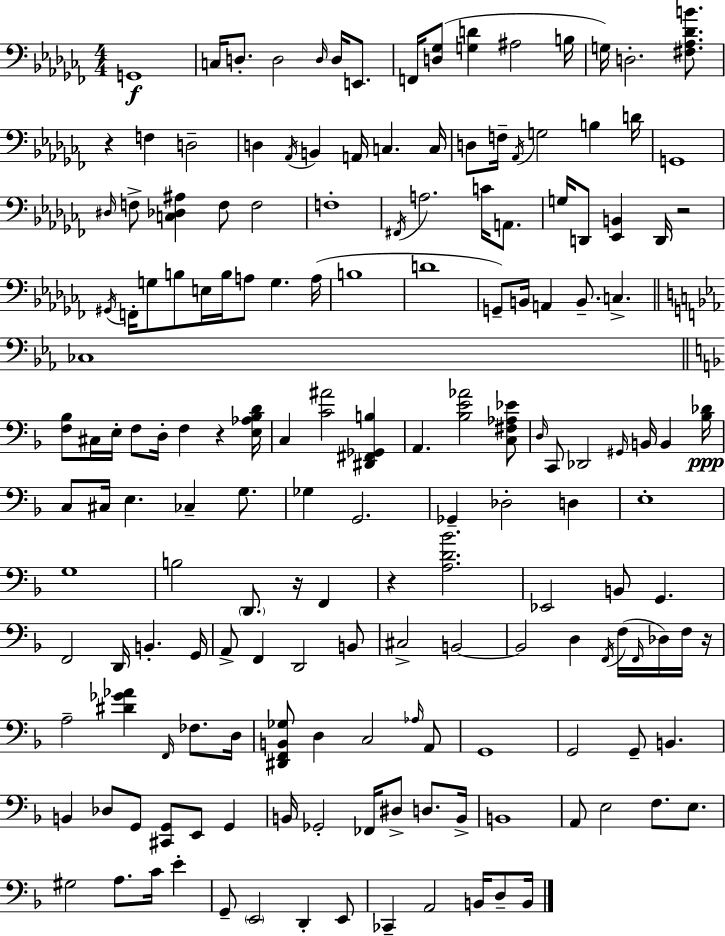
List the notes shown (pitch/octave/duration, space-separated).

G2/w C3/s D3/e. D3/h {D3/s} D3/s E2/e. F2/s [D3,Gb3]/e [G3,D4]/q A#3/h B3/s G3/s D3/h. [F#3,Ab3,Db4,B4]/e. R/q F3/q D3/h D3/q {Ab2/s} B2/q A2/s C3/q. C3/s D3/e F3/s {Ab2/s} G3/h B3/q D4/s G2/w {D#3/s} F3/e [C3,Db3,A#3]/q F3/e F3/h F3/w {F#2/s} A3/h. C4/s A2/e. G3/s D2/e [Eb2,B2]/q D2/s R/h {G#2/s} F2/s G3/e B3/e E3/s B3/s A3/e G3/q. A3/s B3/w D4/w G2/e B2/s A2/q B2/e. C3/q. Cb3/w [F3,Bb3]/e C#3/s E3/s F3/e D3/s F3/q R/q [E3,Ab3,Bb3,D4]/s C3/q [C4,A#4]/h [D#2,F#2,Gb2,B3]/q A2/q. [Bb3,E4,Ab4]/h [C3,F#3,Ab3,Eb4]/e {D3/s} C2/e Db2/h {G#2/s} B2/s B2/q [Bb3,Db4]/s C3/e C#3/s E3/q. Cb3/q G3/e. Gb3/q G2/h. Gb2/q Db3/h D3/q E3/w G3/w B3/h D2/e. R/s F2/q R/q [A3,D4,Bb4]/h. Eb2/h B2/e G2/q. F2/h D2/s B2/q. G2/s A2/e F2/q D2/h B2/e C#3/h B2/h B2/h D3/q {F2/s} F3/s {F2/s} Db3/s F3/s R/s A3/h [D#4,Gb4,Ab4]/q {F2/s} Fb3/e. D3/s [D#2,F2,B2,Gb3]/e D3/q C3/h {Ab3/s} A2/e G2/w G2/h G2/e B2/q. B2/q Db3/e G2/e [C#2,G2]/e E2/e G2/q B2/s Gb2/h Fb2/s D#3/e D3/e. B2/s B2/w A2/e E3/h F3/e. E3/e. G#3/h A3/e. C4/s E4/q G2/e E2/h D2/q E2/e Cb2/q A2/h B2/s D3/e B2/s